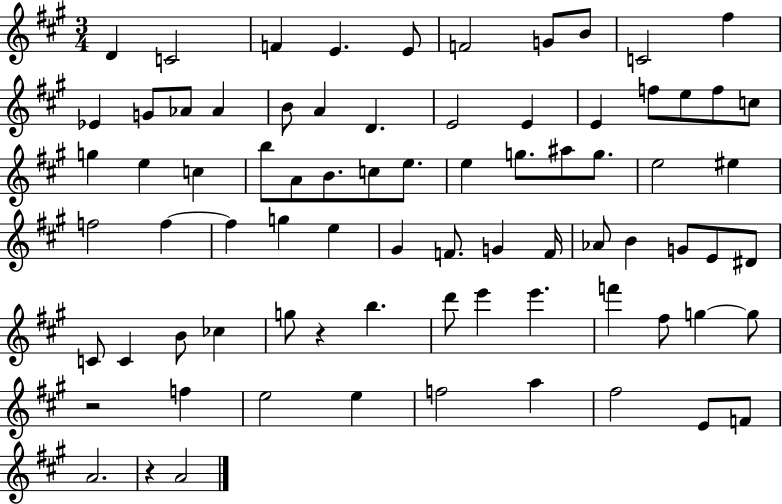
X:1
T:
M:3/4
L:1/8
K:A
D2 =C4 | =F2 E3 E | =F4 =G B | =C4 f2 |
_E2 =G _A _A2 | B A2 D3 | E4 E2 | E2 =f e =f =c |
=g2 e2 =c2 | b A B3/2 =c e3/2 | e2 =g3/2 ^a =g3/2 | e4 ^e2 |
=f4 =f2- | =f2 =g2 e2 | G2 =F3/2 =G2 =F/2 | _A B2 =G E ^D |
=C =C2 B _c2 | =g z2 b3 | d' e'2 e'3 | =f'2 ^f =g2- =g |
z4 =f2 | e4 e2 | =f4 a2 | f4 E =F |
A6 | z2 A4 |]